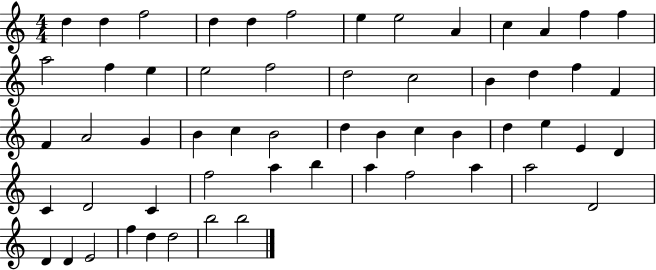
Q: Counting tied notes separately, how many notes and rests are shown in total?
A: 57